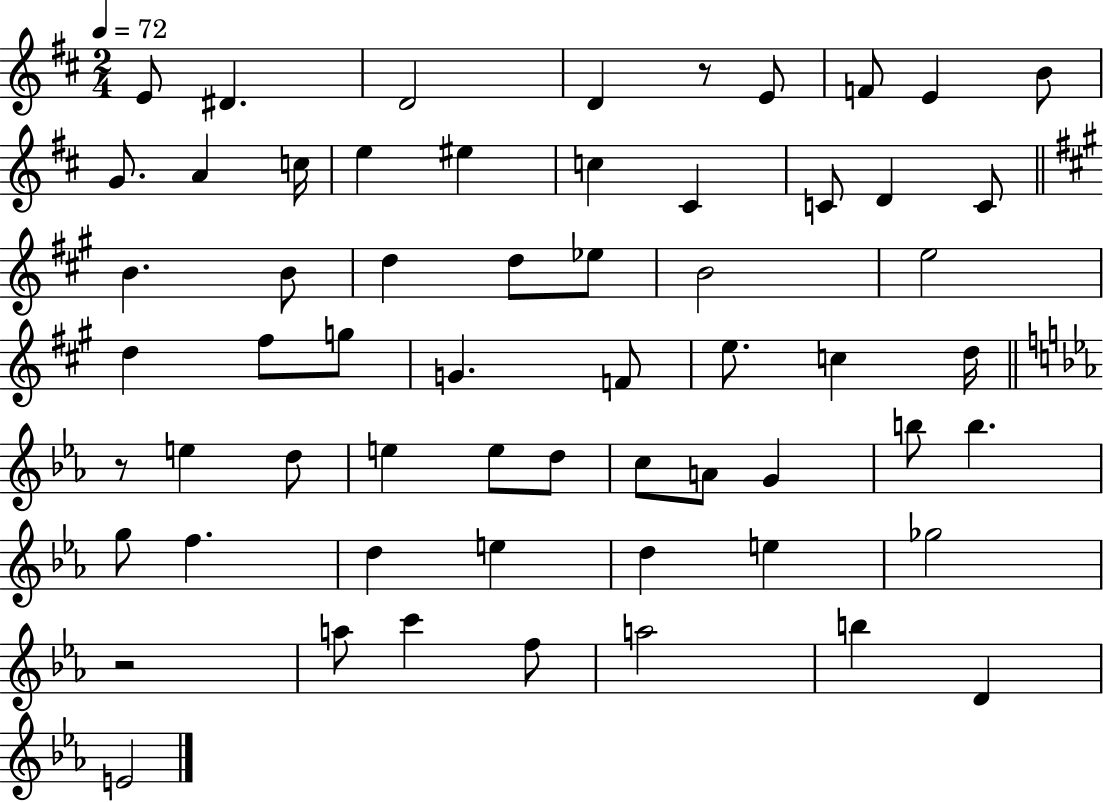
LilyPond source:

{
  \clef treble
  \numericTimeSignature
  \time 2/4
  \key d \major
  \tempo 4 = 72
  e'8 dis'4. | d'2 | d'4 r8 e'8 | f'8 e'4 b'8 | \break g'8. a'4 c''16 | e''4 eis''4 | c''4 cis'4 | c'8 d'4 c'8 | \break \bar "||" \break \key a \major b'4. b'8 | d''4 d''8 ees''8 | b'2 | e''2 | \break d''4 fis''8 g''8 | g'4. f'8 | e''8. c''4 d''16 | \bar "||" \break \key ees \major r8 e''4 d''8 | e''4 e''8 d''8 | c''8 a'8 g'4 | b''8 b''4. | \break g''8 f''4. | d''4 e''4 | d''4 e''4 | ges''2 | \break r2 | a''8 c'''4 f''8 | a''2 | b''4 d'4 | \break e'2 | \bar "|."
}